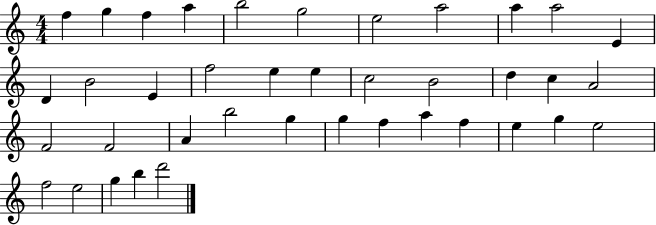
{
  \clef treble
  \numericTimeSignature
  \time 4/4
  \key c \major
  f''4 g''4 f''4 a''4 | b''2 g''2 | e''2 a''2 | a''4 a''2 e'4 | \break d'4 b'2 e'4 | f''2 e''4 e''4 | c''2 b'2 | d''4 c''4 a'2 | \break f'2 f'2 | a'4 b''2 g''4 | g''4 f''4 a''4 f''4 | e''4 g''4 e''2 | \break f''2 e''2 | g''4 b''4 d'''2 | \bar "|."
}